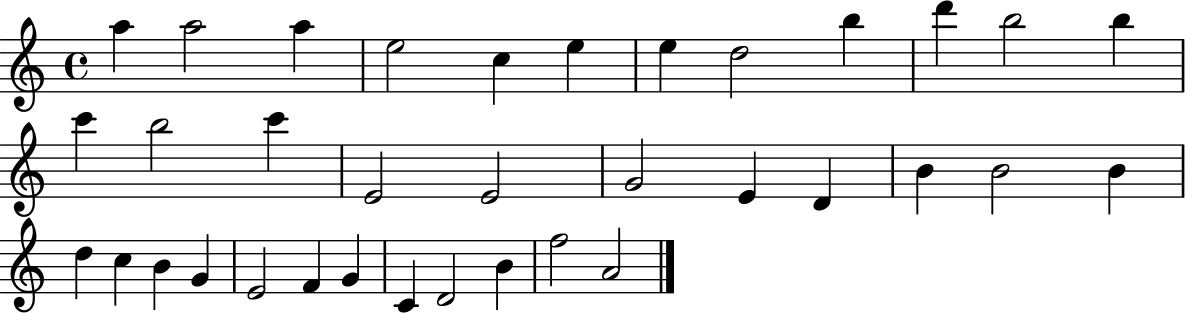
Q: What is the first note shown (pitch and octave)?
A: A5